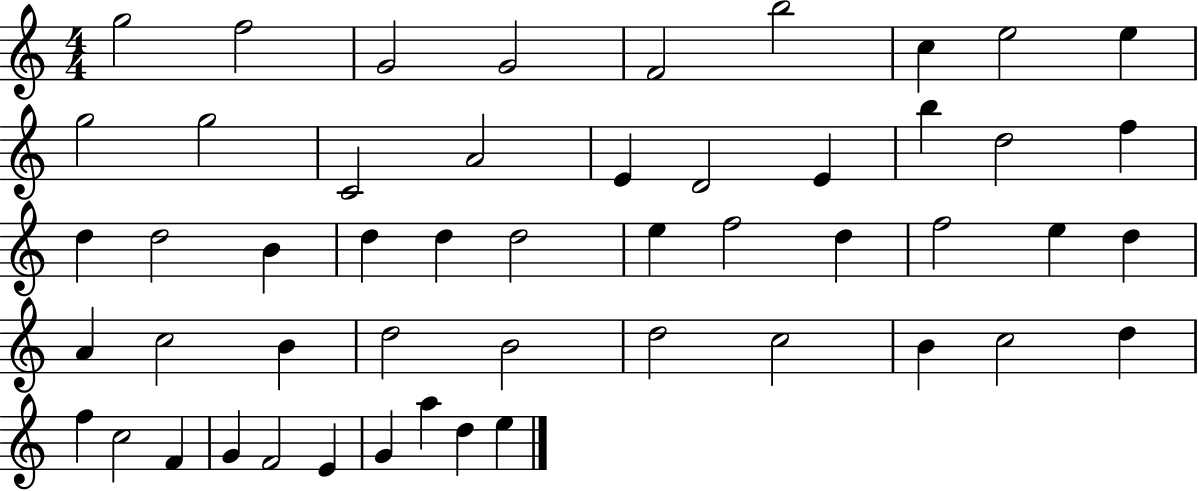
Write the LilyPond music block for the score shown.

{
  \clef treble
  \numericTimeSignature
  \time 4/4
  \key c \major
  g''2 f''2 | g'2 g'2 | f'2 b''2 | c''4 e''2 e''4 | \break g''2 g''2 | c'2 a'2 | e'4 d'2 e'4 | b''4 d''2 f''4 | \break d''4 d''2 b'4 | d''4 d''4 d''2 | e''4 f''2 d''4 | f''2 e''4 d''4 | \break a'4 c''2 b'4 | d''2 b'2 | d''2 c''2 | b'4 c''2 d''4 | \break f''4 c''2 f'4 | g'4 f'2 e'4 | g'4 a''4 d''4 e''4 | \bar "|."
}